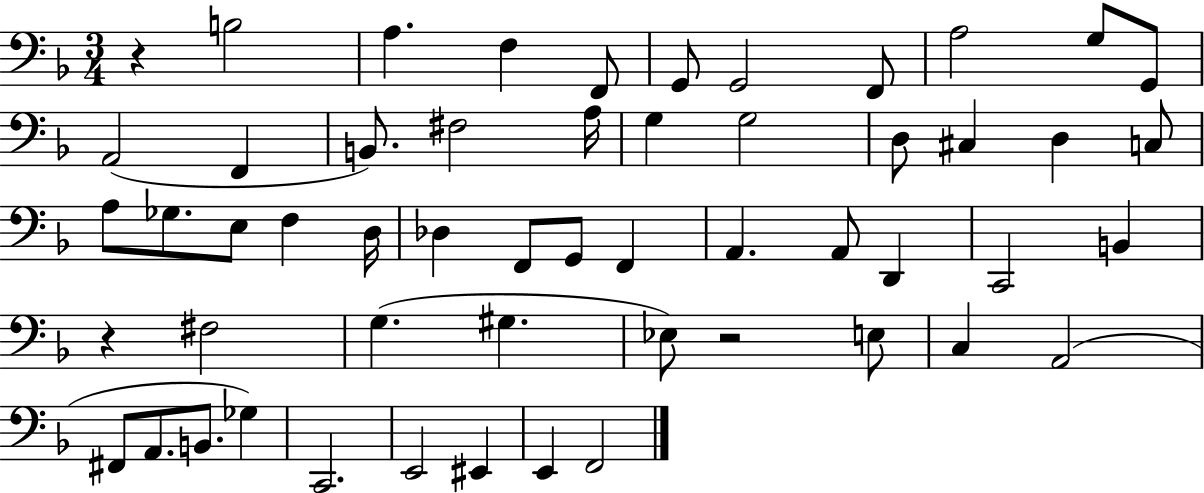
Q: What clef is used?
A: bass